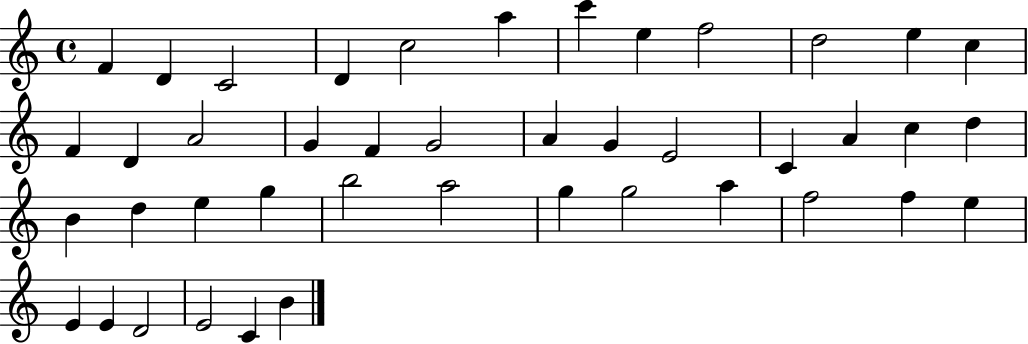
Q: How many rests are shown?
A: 0